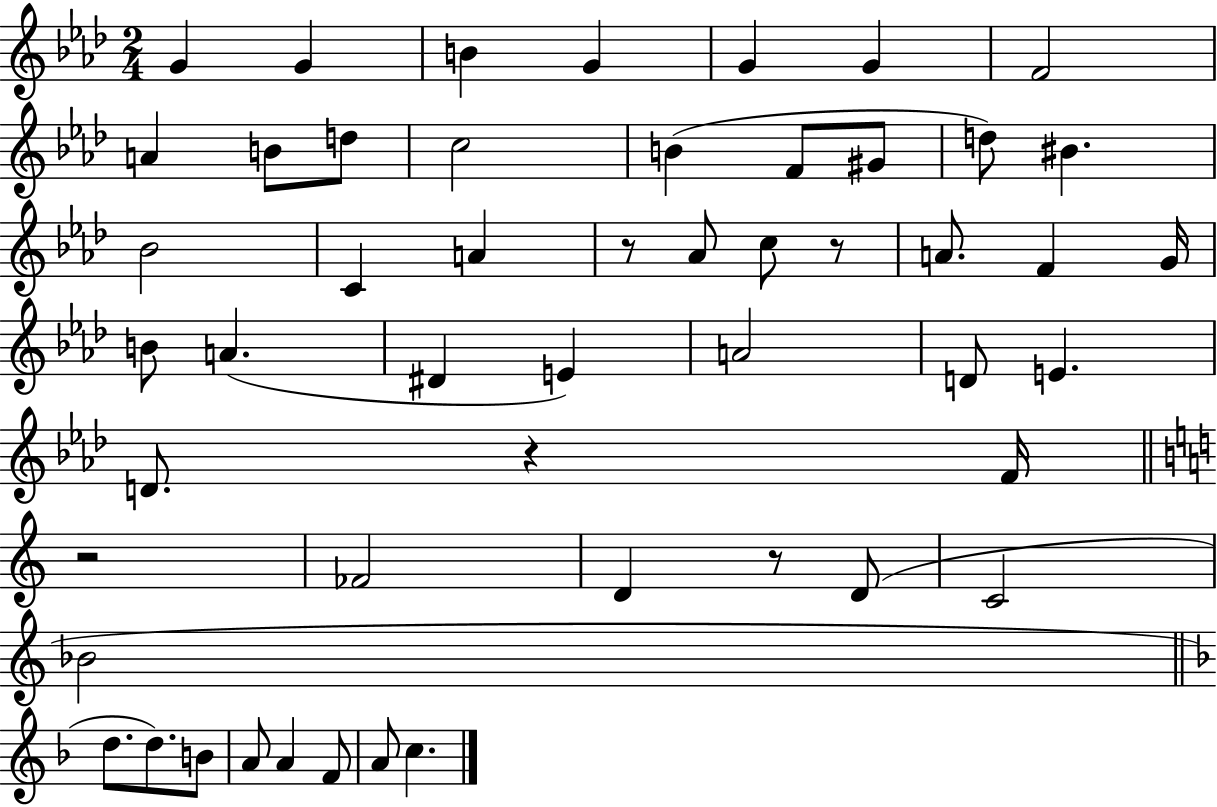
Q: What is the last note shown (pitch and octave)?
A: C5